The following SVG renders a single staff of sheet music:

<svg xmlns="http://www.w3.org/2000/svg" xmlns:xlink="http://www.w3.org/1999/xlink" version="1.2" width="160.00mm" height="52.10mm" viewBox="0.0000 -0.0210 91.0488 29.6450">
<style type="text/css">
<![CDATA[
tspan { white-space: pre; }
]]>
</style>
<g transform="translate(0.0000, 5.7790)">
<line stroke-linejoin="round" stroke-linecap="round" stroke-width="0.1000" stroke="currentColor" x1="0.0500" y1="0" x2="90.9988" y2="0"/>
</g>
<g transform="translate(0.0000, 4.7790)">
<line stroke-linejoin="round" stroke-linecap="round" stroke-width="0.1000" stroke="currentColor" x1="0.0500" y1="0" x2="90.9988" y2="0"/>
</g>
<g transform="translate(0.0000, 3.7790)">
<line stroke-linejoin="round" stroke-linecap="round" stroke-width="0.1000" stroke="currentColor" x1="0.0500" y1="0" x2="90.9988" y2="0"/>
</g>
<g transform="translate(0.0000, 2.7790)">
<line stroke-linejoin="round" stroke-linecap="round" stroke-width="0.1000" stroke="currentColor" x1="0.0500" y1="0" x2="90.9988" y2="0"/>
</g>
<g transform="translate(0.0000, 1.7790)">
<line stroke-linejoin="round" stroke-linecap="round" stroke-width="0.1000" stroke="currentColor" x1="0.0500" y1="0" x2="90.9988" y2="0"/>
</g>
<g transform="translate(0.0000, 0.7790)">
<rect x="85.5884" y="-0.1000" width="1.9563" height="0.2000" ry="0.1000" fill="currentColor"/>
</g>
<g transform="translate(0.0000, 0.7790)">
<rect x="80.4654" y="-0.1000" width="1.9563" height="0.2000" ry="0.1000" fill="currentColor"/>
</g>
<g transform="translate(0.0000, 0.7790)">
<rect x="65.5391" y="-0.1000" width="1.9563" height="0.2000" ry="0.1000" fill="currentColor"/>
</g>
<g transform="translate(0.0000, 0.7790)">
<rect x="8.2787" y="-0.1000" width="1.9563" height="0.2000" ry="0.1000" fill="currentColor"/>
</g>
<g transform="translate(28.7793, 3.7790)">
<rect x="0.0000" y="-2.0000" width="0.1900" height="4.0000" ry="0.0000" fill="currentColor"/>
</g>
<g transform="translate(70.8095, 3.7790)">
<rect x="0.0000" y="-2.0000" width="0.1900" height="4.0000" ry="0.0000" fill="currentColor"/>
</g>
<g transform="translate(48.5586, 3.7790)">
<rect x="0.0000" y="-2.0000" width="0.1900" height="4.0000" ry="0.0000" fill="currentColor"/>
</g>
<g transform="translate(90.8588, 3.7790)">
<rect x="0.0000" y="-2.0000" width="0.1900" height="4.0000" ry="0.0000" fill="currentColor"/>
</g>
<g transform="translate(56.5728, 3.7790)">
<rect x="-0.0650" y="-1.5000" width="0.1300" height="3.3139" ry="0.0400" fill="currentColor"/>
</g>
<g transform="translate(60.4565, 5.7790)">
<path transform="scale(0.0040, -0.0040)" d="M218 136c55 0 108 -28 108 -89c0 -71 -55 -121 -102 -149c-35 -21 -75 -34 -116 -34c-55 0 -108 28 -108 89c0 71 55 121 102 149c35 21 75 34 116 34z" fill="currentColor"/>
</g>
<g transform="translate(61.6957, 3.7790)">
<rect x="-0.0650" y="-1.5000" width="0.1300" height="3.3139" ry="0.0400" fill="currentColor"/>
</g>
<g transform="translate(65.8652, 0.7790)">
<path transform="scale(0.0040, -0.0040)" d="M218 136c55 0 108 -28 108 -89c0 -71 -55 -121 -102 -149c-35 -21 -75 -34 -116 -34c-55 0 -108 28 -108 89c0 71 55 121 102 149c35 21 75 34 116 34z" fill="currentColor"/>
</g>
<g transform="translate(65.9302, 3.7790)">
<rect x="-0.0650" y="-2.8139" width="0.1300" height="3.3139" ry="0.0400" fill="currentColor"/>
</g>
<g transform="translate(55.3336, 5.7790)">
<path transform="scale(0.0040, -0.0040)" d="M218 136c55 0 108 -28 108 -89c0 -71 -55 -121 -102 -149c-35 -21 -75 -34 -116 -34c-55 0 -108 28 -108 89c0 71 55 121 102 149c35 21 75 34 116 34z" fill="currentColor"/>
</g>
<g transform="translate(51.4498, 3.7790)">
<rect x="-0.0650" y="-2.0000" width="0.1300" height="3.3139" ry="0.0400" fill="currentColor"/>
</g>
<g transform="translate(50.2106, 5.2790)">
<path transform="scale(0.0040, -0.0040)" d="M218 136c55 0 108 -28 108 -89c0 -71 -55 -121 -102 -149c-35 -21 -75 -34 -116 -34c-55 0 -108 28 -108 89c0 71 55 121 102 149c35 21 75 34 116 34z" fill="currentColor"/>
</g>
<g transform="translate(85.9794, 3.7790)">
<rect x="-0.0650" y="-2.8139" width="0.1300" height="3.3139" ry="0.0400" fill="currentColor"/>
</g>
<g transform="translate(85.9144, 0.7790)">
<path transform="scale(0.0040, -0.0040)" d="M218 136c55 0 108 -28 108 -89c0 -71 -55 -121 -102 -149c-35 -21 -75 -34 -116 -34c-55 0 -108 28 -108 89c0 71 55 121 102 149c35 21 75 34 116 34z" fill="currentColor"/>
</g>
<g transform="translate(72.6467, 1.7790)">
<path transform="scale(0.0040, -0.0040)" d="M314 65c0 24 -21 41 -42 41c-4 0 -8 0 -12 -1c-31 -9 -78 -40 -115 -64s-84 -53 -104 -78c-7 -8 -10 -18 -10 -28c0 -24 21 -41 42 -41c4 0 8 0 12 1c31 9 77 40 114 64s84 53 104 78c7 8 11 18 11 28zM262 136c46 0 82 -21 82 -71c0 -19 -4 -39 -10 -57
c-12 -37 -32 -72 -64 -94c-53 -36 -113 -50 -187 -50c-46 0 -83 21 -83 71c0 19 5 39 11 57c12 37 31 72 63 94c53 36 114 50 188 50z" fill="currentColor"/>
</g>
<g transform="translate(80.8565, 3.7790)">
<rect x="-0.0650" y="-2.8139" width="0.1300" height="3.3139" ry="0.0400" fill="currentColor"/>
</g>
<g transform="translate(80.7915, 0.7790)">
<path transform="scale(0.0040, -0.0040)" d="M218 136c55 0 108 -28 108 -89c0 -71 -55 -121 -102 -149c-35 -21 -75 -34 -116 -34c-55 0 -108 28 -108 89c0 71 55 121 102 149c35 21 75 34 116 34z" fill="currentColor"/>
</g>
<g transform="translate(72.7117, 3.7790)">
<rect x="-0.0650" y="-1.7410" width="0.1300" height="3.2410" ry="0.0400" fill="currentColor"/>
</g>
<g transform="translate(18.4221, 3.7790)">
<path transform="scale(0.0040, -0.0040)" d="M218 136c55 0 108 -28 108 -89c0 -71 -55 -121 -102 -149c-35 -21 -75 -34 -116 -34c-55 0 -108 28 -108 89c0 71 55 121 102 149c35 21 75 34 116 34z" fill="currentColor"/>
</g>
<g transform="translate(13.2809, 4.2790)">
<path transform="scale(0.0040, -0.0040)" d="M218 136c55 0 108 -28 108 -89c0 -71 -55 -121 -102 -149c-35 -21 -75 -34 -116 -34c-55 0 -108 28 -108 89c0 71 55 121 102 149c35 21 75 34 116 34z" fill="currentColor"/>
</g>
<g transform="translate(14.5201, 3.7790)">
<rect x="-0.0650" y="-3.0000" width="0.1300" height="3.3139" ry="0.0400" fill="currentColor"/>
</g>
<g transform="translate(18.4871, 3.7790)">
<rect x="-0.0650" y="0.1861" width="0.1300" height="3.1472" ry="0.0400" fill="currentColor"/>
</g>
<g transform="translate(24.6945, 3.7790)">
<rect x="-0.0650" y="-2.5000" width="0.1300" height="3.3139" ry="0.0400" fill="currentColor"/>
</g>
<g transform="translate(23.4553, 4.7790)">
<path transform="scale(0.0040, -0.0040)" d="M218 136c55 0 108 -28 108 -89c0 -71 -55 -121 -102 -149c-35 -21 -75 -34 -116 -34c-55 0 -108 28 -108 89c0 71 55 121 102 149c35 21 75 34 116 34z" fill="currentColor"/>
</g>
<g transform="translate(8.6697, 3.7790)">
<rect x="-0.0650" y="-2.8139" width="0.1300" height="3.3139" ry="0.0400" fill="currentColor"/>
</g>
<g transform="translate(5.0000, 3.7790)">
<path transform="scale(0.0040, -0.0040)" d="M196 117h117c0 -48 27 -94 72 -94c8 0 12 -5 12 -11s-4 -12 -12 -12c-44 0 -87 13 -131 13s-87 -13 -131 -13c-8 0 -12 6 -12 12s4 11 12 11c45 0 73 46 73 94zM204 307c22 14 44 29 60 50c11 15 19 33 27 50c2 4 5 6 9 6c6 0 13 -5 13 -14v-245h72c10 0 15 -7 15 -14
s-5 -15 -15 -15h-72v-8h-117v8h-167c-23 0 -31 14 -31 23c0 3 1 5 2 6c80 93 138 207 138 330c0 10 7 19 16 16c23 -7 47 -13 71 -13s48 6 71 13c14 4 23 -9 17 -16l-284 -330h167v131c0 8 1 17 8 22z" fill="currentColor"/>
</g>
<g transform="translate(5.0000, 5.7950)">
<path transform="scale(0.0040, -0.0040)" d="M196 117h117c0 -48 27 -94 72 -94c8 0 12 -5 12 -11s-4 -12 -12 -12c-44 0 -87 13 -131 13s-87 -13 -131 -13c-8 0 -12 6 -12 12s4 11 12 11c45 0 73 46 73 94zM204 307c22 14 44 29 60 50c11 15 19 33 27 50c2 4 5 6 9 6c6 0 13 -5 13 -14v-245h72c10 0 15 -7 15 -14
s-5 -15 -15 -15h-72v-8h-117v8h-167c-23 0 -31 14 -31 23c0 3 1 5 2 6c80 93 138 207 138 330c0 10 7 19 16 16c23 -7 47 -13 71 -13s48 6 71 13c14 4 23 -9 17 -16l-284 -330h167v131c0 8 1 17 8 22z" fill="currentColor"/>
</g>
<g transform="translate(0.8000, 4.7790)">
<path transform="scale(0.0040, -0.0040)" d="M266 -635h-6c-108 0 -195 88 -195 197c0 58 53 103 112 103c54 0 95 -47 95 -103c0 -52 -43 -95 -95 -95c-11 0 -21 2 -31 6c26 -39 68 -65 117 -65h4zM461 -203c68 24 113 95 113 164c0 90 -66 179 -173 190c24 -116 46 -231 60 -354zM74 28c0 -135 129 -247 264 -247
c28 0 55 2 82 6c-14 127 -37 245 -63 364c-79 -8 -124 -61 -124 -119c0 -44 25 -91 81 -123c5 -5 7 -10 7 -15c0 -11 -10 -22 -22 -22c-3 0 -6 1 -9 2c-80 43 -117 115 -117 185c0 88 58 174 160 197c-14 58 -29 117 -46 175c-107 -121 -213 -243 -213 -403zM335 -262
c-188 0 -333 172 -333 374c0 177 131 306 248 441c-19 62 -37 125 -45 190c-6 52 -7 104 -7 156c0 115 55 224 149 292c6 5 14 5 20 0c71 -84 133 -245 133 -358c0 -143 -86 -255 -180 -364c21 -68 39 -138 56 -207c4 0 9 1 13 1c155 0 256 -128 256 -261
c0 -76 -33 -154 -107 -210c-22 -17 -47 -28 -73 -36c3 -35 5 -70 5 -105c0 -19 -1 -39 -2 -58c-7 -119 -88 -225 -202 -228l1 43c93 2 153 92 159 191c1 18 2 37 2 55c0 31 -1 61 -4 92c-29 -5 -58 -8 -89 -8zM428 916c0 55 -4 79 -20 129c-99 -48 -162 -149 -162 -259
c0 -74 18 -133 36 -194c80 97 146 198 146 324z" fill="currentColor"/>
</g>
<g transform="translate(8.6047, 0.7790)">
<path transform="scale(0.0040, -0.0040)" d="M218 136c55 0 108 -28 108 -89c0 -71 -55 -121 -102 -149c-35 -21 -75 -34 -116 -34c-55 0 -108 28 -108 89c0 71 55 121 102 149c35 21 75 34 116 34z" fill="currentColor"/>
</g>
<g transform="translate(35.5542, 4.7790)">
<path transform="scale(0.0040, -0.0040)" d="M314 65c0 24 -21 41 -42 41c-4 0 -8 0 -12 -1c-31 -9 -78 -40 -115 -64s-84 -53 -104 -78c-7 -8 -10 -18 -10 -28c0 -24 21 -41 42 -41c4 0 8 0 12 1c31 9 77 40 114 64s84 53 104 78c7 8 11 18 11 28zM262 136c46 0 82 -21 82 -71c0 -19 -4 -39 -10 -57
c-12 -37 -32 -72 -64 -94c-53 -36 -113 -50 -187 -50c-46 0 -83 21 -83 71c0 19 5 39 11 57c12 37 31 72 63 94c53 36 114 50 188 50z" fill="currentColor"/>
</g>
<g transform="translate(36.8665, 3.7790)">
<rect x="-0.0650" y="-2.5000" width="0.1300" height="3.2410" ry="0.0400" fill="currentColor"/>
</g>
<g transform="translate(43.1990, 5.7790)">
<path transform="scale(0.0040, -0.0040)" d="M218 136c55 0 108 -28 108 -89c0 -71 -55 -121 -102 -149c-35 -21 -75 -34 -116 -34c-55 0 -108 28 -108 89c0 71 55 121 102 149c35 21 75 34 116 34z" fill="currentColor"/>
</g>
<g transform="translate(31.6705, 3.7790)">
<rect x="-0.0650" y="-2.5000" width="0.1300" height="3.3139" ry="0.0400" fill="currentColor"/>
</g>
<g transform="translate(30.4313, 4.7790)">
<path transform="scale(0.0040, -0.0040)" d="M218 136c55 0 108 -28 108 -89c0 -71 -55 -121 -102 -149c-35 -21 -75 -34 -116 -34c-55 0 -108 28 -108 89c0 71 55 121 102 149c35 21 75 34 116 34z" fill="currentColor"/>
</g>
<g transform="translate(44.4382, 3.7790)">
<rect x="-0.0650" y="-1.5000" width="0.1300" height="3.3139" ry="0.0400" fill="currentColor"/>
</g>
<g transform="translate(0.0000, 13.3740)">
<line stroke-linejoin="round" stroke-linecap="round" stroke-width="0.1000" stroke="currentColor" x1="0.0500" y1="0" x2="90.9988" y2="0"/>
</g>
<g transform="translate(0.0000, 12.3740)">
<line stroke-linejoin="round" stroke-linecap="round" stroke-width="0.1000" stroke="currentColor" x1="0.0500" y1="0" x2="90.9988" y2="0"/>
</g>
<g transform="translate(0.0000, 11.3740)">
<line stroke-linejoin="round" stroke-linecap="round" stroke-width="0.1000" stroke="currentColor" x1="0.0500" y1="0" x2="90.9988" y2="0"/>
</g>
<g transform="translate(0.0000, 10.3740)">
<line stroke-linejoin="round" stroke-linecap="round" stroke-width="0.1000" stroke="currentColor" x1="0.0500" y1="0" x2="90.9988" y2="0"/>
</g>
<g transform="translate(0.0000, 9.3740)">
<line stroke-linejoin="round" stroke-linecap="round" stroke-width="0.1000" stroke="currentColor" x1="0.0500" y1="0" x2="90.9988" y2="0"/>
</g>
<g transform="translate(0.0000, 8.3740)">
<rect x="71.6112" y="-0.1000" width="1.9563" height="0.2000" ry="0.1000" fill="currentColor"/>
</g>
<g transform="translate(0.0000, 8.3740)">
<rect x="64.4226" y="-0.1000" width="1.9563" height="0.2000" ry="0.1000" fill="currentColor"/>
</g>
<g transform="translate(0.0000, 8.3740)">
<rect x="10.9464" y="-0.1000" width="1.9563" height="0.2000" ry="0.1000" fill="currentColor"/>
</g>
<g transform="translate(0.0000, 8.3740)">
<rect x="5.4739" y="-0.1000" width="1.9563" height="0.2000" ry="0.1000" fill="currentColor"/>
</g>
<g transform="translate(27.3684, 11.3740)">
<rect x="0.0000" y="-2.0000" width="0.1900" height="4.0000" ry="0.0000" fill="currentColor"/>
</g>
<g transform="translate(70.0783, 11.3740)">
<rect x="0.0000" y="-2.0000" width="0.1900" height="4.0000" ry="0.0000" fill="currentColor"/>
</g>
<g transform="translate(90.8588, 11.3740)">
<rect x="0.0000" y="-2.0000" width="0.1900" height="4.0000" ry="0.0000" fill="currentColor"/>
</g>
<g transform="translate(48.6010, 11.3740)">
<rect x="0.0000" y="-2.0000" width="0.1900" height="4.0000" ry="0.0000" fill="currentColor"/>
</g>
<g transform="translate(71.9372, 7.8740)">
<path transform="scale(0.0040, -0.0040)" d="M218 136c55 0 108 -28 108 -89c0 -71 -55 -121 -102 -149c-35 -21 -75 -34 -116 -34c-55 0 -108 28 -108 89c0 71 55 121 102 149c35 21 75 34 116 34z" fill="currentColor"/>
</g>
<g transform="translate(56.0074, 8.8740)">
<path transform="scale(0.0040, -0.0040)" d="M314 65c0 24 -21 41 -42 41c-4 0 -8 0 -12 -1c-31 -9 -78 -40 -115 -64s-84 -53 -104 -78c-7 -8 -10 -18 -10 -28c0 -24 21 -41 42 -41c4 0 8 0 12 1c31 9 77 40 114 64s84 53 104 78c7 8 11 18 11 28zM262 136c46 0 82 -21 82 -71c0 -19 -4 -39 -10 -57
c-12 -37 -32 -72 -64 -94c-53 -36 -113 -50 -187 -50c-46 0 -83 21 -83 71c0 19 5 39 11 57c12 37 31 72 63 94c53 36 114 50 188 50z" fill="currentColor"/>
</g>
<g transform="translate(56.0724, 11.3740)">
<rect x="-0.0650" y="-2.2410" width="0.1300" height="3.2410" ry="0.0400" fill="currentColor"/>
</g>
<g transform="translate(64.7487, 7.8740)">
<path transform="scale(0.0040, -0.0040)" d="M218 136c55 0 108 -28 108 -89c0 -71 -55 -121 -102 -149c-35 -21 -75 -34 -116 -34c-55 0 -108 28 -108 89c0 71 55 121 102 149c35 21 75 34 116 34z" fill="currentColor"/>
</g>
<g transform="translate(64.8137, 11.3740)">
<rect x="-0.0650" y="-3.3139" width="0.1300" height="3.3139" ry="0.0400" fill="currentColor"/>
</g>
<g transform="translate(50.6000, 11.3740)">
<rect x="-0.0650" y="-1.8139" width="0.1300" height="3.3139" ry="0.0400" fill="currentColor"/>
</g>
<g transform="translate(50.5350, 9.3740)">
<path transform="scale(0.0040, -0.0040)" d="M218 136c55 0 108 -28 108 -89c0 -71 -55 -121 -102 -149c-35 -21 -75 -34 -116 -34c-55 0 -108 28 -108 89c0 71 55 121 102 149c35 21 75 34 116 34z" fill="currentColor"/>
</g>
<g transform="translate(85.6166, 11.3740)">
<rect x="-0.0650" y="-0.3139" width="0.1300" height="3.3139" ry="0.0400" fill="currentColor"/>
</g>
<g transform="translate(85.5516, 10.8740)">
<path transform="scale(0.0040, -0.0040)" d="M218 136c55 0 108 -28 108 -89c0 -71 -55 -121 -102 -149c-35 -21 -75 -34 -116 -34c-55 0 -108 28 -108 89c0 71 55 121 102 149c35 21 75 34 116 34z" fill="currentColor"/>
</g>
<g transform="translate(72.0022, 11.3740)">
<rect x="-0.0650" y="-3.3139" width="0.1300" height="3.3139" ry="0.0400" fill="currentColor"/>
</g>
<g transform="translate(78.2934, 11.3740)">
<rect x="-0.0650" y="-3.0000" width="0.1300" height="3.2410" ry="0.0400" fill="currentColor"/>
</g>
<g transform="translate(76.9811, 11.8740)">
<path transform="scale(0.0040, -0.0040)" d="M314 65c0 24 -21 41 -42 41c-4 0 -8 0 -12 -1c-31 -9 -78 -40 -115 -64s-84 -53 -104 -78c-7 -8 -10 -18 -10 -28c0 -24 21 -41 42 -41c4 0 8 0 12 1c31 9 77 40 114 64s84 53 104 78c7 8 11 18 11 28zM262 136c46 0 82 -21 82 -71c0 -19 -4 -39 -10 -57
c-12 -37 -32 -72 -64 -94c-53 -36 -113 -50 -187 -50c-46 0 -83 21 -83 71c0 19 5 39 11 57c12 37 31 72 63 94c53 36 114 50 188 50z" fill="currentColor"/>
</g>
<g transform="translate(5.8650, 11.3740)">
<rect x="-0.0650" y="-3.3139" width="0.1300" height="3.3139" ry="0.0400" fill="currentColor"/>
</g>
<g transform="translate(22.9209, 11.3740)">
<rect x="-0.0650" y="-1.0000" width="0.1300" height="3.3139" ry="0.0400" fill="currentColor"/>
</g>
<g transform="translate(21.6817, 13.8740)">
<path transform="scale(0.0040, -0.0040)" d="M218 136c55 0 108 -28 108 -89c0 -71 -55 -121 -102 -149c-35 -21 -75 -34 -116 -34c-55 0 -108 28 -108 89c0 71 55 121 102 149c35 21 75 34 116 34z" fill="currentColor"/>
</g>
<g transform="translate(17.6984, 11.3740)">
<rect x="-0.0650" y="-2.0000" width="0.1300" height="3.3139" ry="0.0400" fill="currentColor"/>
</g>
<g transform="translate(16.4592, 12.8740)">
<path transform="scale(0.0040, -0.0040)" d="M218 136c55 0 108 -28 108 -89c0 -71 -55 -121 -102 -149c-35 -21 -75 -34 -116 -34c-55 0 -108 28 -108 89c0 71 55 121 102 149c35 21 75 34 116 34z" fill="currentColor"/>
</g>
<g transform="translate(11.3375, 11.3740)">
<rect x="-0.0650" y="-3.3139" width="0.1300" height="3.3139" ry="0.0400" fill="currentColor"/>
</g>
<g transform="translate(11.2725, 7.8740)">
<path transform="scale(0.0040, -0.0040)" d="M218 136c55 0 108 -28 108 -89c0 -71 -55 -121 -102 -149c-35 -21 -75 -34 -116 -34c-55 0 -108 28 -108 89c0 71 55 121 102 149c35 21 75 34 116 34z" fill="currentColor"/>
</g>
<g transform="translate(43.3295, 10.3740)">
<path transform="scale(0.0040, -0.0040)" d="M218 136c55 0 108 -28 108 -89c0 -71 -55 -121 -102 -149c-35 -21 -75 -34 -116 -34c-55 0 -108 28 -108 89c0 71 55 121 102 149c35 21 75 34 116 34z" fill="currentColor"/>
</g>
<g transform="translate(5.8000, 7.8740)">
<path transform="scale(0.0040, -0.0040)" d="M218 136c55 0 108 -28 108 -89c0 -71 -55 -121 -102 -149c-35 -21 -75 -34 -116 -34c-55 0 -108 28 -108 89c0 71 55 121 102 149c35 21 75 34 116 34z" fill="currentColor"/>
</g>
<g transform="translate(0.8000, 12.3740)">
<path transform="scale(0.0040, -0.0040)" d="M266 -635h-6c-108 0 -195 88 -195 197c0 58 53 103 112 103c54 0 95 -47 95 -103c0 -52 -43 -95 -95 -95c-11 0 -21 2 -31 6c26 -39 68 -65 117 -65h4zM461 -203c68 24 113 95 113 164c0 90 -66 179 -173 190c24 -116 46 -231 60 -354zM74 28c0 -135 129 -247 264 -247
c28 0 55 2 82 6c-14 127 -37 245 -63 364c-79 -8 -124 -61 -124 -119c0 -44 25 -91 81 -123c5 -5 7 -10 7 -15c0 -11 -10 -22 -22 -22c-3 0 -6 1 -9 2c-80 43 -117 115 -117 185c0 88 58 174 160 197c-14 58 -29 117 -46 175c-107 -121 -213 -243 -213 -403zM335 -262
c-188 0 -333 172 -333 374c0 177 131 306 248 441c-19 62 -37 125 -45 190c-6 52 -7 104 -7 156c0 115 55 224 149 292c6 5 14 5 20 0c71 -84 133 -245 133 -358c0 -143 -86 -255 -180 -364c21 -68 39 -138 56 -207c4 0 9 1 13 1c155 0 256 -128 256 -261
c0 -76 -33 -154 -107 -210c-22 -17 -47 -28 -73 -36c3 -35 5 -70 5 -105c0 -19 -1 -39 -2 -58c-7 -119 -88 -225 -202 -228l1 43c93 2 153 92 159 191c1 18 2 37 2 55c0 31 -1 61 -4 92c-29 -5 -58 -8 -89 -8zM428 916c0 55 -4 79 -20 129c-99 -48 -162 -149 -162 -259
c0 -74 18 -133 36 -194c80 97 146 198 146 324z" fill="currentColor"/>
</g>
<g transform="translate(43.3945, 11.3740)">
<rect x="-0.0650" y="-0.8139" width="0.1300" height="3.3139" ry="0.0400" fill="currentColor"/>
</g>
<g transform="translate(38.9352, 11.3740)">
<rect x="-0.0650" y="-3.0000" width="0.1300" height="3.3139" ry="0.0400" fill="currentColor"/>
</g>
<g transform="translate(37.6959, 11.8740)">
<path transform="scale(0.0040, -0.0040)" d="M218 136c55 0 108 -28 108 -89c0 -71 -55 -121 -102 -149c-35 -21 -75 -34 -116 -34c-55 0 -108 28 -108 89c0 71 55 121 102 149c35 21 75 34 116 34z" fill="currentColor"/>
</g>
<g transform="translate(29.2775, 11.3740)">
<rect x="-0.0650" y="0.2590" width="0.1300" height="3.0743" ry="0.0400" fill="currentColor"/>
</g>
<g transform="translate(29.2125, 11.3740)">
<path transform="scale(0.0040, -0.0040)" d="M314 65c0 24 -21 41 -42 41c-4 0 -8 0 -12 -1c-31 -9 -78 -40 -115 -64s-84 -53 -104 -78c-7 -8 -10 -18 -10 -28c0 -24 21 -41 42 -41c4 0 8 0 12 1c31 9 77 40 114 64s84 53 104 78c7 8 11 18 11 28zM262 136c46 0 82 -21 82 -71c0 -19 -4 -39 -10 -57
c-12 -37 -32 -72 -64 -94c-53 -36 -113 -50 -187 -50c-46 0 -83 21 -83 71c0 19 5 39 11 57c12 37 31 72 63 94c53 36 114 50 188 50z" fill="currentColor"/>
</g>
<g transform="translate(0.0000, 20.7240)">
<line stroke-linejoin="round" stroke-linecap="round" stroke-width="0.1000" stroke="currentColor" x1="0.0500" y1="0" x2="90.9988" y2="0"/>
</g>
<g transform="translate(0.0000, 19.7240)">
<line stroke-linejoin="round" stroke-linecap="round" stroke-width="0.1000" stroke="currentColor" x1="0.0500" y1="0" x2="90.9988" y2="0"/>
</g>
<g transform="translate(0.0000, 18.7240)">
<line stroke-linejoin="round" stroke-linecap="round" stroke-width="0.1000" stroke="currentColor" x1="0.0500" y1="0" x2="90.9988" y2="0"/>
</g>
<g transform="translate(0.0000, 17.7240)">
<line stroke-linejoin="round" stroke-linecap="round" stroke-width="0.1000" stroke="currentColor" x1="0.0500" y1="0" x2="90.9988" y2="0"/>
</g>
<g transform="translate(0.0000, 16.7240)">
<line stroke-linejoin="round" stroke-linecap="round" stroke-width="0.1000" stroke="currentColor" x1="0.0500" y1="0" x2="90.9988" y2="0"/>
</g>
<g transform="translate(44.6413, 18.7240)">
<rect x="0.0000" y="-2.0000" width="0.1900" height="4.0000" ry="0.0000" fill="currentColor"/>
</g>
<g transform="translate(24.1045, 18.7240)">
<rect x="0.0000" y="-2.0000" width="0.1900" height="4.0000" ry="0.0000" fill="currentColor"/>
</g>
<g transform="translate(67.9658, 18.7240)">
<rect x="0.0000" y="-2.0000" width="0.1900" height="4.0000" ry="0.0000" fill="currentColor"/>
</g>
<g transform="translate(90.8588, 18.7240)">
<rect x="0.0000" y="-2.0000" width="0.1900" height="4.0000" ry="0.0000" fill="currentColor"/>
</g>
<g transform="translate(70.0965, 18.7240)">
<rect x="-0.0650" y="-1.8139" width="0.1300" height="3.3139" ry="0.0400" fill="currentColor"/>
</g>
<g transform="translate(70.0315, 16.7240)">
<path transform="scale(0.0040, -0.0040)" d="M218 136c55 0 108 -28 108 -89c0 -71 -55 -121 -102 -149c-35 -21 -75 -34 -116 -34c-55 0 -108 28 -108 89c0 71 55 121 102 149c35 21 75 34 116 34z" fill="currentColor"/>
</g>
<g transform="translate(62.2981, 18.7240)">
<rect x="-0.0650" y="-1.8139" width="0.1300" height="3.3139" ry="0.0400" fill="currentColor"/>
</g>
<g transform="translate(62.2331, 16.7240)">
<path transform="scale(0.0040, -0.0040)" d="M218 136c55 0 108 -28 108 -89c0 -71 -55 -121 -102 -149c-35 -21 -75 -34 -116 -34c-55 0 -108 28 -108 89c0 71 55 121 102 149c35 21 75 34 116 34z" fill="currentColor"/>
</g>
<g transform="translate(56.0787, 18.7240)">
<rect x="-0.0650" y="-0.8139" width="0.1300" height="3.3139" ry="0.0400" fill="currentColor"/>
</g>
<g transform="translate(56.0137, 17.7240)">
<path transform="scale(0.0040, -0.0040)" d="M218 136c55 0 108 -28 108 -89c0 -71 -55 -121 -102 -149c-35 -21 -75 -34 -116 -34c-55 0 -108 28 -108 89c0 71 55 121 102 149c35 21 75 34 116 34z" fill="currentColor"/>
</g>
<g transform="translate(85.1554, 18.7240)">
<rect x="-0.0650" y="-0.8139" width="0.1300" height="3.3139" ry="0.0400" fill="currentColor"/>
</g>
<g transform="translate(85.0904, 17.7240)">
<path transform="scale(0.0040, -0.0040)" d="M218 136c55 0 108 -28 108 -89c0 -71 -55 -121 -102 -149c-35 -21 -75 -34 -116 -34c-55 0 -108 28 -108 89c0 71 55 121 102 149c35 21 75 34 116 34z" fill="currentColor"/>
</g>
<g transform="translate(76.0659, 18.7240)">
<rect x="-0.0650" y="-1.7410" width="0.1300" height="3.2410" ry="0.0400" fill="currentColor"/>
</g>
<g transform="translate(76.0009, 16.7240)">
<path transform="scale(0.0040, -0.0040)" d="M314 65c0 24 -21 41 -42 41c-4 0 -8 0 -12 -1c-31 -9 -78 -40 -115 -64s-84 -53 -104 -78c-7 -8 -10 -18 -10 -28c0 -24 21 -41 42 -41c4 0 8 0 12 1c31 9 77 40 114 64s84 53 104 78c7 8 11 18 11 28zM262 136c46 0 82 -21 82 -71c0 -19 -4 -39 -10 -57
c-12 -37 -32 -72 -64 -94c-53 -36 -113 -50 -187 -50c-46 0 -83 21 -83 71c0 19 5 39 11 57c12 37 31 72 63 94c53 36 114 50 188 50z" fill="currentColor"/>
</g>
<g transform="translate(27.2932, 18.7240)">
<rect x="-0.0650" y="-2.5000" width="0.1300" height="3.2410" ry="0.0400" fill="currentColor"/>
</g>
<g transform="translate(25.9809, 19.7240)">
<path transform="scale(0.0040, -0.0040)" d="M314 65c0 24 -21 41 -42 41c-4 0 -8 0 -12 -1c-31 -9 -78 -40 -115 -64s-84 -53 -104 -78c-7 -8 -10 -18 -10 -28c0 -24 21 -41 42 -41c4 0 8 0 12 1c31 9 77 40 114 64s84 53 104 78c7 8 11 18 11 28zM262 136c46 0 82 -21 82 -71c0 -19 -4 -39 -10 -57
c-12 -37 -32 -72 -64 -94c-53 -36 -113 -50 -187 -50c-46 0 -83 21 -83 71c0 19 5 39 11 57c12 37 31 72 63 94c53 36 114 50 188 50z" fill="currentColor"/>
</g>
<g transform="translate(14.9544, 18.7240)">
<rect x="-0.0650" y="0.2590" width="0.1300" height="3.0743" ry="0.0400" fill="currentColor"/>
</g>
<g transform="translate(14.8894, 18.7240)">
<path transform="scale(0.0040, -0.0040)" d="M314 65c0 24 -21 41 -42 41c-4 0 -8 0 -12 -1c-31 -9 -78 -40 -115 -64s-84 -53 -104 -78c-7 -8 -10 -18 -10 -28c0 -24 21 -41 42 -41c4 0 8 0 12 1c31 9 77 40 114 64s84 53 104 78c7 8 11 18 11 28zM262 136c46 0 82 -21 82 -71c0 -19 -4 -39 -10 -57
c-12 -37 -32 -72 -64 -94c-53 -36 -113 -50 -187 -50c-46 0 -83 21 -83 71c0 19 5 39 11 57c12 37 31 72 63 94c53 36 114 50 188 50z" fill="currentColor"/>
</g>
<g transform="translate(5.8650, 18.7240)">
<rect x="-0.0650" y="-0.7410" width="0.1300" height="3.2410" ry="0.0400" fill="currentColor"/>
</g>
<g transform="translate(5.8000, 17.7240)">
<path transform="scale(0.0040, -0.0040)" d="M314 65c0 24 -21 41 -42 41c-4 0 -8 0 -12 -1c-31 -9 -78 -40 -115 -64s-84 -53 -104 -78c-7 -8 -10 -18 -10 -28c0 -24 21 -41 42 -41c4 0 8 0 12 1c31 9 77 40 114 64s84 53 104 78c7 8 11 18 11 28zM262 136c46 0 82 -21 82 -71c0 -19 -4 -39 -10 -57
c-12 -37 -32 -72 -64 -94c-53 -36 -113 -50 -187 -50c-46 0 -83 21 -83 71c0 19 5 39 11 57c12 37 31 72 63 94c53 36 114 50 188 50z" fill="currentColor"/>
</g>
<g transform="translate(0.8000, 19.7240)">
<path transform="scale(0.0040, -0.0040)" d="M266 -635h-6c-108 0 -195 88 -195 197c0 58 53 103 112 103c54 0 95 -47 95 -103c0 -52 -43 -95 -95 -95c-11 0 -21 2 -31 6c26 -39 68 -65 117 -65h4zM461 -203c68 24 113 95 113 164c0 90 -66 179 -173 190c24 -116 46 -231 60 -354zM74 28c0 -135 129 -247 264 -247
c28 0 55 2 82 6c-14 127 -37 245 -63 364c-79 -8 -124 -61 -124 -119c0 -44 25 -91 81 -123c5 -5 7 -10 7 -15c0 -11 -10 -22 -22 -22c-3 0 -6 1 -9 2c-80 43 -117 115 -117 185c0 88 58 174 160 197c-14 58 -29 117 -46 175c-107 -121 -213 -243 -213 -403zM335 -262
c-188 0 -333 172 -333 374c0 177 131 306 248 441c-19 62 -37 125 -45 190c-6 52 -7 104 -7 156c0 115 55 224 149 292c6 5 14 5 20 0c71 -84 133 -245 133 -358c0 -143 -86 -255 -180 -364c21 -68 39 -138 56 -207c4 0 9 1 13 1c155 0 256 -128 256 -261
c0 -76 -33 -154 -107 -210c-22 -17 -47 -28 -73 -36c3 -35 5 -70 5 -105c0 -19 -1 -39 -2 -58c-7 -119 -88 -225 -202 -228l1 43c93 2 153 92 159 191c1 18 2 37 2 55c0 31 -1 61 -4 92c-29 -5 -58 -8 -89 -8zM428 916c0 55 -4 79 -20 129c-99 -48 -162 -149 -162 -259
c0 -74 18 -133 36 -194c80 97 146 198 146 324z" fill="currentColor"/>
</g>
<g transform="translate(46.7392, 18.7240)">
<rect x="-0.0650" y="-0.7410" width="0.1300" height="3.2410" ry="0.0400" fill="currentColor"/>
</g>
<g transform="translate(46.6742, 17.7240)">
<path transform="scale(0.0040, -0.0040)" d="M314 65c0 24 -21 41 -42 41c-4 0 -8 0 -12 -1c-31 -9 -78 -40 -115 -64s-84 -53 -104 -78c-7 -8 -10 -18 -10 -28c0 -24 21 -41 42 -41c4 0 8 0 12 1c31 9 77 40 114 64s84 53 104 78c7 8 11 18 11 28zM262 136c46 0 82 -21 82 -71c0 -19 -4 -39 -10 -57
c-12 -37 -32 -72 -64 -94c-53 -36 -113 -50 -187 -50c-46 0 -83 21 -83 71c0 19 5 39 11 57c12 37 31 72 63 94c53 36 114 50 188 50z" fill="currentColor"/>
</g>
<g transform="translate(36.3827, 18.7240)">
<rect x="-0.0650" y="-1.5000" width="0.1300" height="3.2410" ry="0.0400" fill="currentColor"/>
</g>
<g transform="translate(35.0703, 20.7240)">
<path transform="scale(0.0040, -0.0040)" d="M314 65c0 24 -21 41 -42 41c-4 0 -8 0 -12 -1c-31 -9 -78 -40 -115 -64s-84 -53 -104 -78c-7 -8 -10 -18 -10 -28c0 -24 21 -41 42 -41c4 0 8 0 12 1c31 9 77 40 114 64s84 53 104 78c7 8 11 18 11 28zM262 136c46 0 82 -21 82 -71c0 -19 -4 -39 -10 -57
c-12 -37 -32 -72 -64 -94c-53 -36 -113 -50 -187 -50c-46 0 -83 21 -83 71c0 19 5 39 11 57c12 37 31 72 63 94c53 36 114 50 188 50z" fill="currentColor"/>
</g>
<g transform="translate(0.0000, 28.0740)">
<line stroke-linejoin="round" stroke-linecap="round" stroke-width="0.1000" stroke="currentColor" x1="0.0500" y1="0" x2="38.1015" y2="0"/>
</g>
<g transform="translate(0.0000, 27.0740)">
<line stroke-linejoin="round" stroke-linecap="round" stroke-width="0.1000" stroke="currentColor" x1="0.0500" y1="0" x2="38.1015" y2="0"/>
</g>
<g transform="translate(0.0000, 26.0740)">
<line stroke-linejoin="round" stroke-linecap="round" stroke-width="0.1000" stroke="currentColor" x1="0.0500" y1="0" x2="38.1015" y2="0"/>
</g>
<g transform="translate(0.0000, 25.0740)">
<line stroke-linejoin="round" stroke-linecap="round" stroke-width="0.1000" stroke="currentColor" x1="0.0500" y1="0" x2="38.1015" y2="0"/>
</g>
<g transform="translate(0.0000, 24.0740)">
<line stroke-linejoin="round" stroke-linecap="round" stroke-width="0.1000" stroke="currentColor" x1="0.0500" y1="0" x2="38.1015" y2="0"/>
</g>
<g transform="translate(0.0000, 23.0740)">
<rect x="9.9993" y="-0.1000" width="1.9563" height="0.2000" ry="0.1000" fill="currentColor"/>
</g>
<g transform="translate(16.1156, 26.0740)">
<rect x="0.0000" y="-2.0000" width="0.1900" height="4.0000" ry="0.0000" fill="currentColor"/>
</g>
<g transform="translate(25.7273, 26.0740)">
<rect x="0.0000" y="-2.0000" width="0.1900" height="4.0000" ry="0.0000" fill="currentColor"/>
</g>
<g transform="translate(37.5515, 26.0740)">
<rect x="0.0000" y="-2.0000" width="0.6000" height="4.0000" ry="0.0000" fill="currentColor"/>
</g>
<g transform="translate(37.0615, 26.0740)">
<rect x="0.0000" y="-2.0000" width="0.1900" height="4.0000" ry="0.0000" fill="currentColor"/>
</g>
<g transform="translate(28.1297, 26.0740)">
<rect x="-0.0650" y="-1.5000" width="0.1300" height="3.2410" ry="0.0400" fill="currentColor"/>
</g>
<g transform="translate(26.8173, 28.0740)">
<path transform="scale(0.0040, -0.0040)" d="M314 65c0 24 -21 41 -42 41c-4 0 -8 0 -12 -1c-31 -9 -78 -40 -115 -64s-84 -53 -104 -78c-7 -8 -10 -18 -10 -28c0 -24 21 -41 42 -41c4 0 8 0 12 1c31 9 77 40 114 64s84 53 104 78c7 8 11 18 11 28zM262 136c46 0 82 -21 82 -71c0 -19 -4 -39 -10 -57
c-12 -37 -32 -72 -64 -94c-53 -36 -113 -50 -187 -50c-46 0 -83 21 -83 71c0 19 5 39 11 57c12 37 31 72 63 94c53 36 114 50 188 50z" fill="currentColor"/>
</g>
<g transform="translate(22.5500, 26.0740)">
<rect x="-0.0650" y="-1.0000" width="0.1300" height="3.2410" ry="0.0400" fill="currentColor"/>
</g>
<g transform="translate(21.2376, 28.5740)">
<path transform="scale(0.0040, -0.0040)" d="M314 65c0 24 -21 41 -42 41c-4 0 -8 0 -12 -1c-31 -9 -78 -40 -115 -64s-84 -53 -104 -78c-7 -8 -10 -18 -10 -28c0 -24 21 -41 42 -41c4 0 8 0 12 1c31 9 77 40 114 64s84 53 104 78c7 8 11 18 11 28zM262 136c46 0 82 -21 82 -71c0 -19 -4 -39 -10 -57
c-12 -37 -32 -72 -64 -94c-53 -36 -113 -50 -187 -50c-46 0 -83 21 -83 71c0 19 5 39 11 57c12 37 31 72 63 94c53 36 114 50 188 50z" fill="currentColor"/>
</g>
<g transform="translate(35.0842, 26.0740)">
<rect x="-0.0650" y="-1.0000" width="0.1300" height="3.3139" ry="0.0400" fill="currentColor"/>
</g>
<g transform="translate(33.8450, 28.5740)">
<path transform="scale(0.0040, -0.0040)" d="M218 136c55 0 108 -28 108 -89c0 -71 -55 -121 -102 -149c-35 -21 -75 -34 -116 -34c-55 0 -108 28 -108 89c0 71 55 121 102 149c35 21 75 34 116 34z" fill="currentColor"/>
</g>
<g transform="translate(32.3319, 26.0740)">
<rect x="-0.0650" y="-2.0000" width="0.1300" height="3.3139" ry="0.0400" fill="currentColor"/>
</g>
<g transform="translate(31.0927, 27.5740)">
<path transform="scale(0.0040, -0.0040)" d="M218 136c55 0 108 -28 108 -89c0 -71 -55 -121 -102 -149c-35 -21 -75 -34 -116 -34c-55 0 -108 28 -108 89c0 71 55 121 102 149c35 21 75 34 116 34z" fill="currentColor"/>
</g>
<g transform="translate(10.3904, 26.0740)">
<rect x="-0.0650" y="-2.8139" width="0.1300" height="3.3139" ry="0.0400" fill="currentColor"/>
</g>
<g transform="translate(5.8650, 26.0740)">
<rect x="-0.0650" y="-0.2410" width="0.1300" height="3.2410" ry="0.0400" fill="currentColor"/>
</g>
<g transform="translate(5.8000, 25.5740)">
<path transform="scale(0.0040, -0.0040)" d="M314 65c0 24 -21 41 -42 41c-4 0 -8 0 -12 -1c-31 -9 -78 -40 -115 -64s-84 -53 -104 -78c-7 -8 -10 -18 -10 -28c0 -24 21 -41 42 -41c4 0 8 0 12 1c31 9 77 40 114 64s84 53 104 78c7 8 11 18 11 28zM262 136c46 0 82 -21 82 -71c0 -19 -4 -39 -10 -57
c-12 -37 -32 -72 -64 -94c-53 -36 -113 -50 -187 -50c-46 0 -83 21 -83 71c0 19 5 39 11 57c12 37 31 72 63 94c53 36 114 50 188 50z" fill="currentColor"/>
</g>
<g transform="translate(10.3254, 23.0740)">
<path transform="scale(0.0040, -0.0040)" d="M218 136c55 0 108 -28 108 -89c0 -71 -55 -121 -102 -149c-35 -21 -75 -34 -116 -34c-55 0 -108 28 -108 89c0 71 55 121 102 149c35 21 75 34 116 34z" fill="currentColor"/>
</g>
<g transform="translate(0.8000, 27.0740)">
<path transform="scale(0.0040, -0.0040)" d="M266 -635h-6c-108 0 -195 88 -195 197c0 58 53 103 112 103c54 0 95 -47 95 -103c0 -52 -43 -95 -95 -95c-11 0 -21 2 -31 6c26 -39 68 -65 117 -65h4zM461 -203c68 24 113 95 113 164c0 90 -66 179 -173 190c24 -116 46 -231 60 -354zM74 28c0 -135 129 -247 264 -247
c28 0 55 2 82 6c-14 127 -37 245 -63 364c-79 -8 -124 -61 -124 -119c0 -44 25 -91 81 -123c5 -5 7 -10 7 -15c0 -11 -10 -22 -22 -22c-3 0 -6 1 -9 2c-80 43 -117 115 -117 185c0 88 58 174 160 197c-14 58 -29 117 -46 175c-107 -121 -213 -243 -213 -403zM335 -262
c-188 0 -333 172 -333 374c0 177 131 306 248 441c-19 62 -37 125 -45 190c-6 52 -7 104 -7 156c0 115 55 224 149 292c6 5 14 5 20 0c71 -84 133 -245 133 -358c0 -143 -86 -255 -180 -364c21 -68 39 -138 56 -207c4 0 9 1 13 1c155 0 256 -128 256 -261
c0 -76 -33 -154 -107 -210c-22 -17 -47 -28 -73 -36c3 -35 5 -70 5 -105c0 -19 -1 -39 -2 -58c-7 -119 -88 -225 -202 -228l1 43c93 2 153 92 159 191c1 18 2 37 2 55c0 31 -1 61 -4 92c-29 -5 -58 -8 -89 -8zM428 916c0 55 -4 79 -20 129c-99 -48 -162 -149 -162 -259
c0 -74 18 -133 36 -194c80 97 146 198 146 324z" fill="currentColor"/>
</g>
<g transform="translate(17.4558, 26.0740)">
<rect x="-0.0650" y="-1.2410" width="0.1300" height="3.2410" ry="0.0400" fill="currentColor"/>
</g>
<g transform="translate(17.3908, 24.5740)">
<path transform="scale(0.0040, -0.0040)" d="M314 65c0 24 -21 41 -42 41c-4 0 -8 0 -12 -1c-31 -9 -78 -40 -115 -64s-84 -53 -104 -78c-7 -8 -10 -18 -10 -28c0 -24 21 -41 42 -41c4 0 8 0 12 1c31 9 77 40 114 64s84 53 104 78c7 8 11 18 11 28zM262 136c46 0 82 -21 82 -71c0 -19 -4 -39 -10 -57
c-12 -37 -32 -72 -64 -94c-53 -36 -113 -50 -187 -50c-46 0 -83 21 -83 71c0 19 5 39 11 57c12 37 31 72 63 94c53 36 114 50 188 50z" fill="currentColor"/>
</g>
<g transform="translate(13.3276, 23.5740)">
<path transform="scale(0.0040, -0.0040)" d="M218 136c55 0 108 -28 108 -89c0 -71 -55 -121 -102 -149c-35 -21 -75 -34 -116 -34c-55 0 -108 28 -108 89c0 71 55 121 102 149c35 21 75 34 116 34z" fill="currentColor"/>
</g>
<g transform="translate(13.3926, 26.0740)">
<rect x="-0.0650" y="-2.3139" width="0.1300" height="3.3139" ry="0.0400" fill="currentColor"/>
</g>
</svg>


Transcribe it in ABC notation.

X:1
T:
M:4/4
L:1/8
K:C
a2 A2 B2 G2 | G2 G4 E2 | F2 E2 E2 a2 | f4 a2 a2 |
b2 b2 F2 D2 | B4 A2 d2 | f2 g4 b2 | b2 A4 c2 |
d4 B4 | G4 E4 | d4 d2 f2 | f2 f4 d2 |
c4 a2 g2 | e4 D4 | E4 F2 D2 |]